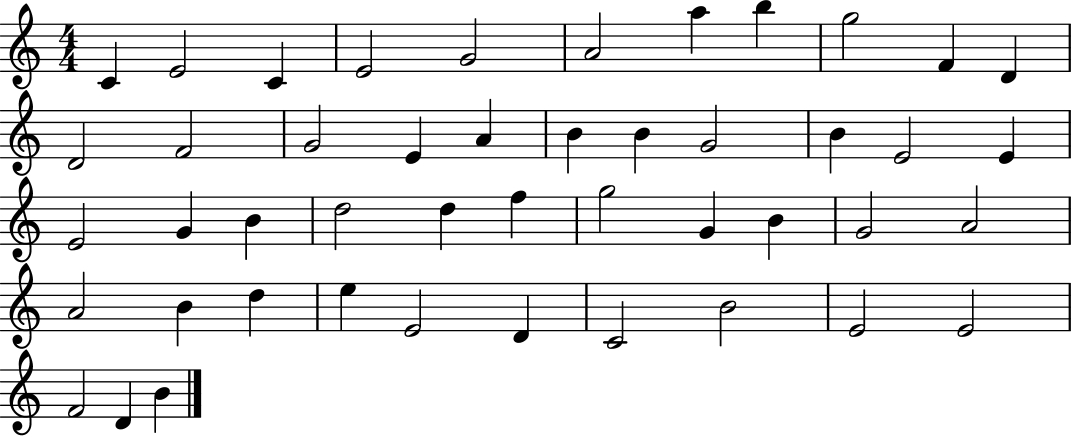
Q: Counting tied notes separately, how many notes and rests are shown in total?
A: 46